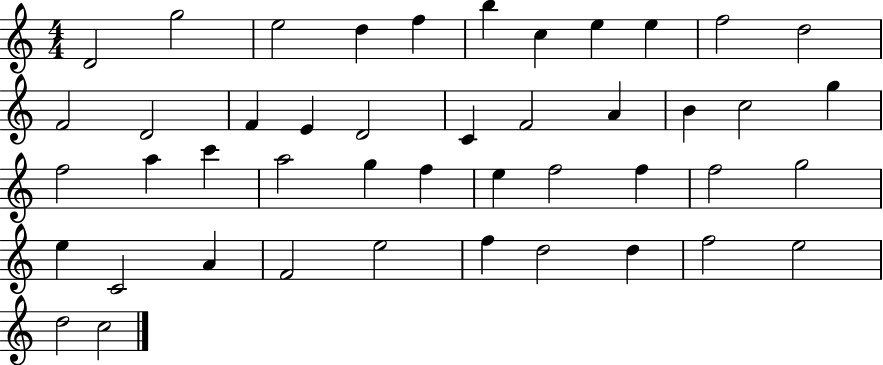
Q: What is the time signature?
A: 4/4